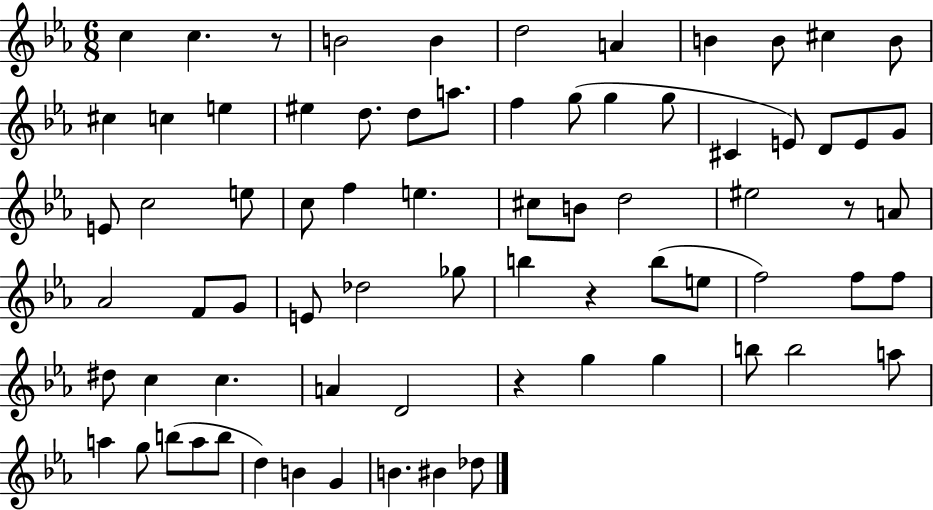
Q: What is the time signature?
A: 6/8